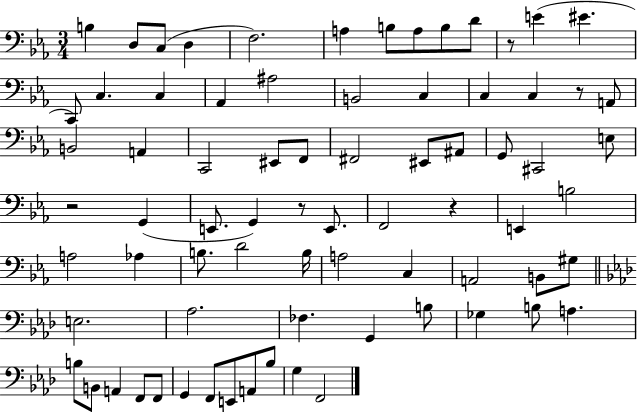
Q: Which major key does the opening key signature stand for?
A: Eb major